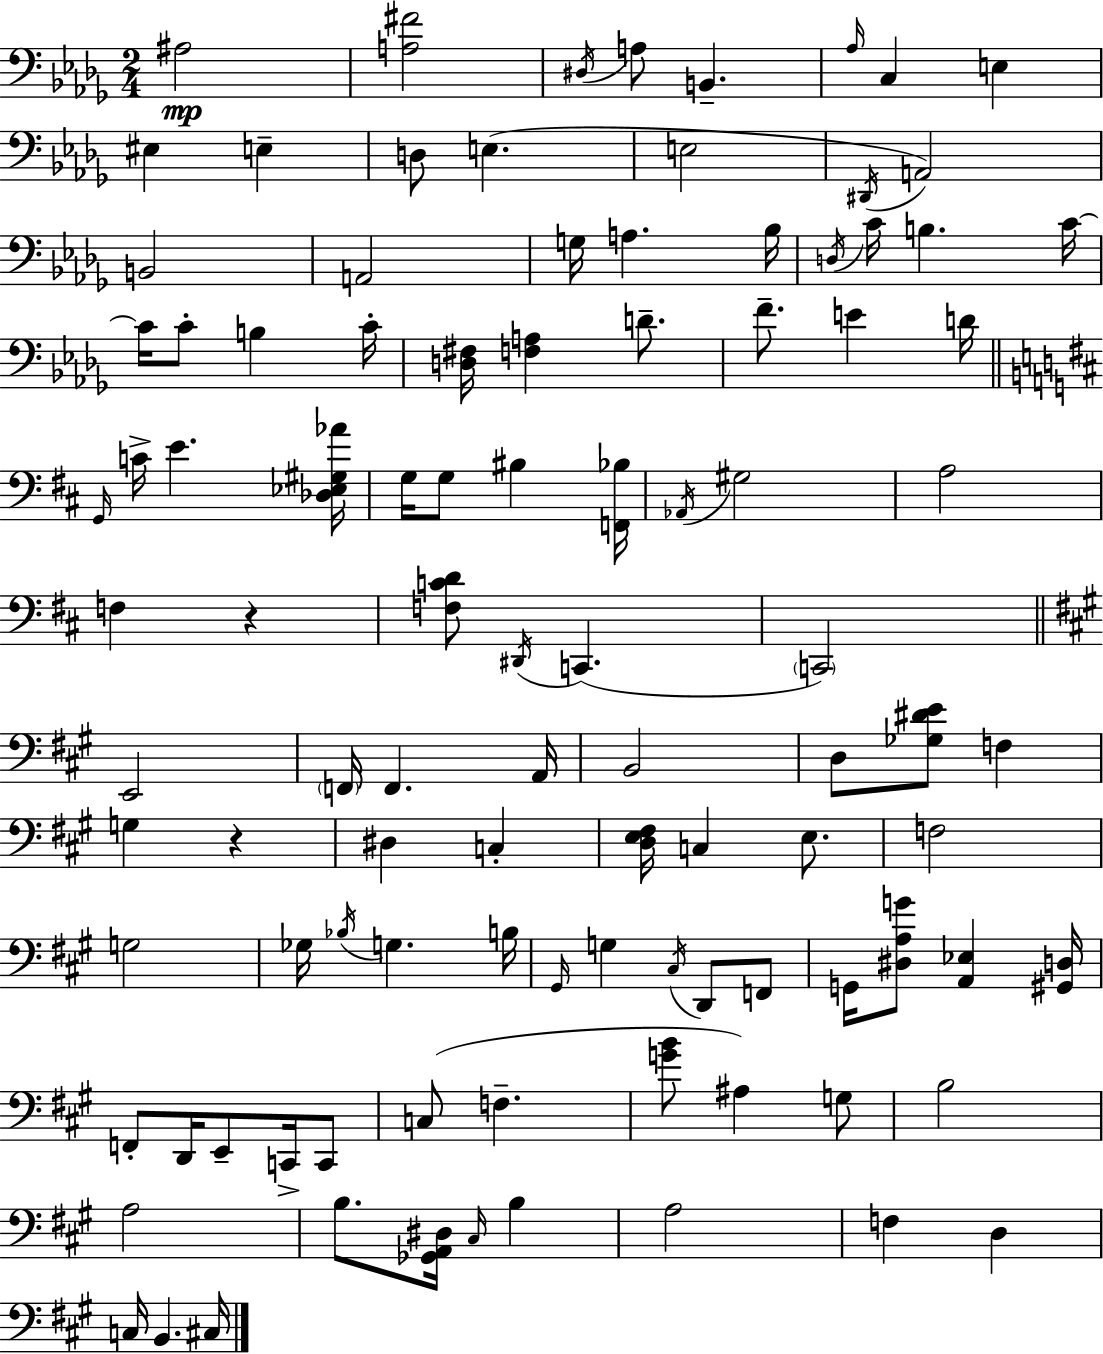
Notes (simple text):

A#3/h [A3,F#4]/h {D#3/s} A3/e B2/q. {Ab3/s} C3/q E3/q E#3/q E3/q D3/e E3/q. E3/h {D#2/s} A2/h B2/h A2/h G3/s A3/q. Bb3/s {D3/s} C4/s B3/q. C4/s C4/s C4/e B3/q C4/s [D3,F#3]/s [F3,A3]/q D4/e. F4/e. E4/q D4/s {G2/s} C4/s E4/q. [Db3,Eb3,G#3,Ab4]/s G3/s G3/e B#3/q [F2,Bb3]/s {Ab2/s} G#3/h A3/h F3/q R/q [F3,C4,D4]/e {D#2/s} C2/q. C2/h E2/h F2/s F2/q. A2/s B2/h D3/e [Gb3,D#4,E4]/e F3/q G3/q R/q D#3/q C3/q [D3,E3,F#3]/s C3/q E3/e. F3/h G3/h Gb3/s {Bb3/s} G3/q. B3/s {G#2/s} G3/q {C#3/s} D2/e F2/e G2/s [D#3,A3,G4]/e [A2,Eb3]/q [G#2,D3]/s F2/e D2/s E2/e C2/s C2/e C3/e F3/q. [G4,B4]/e A#3/q G3/e B3/h A3/h B3/e. [Gb2,A2,D#3]/s {C#3/s} B3/q A3/h F3/q D3/q C3/s B2/q. C#3/s